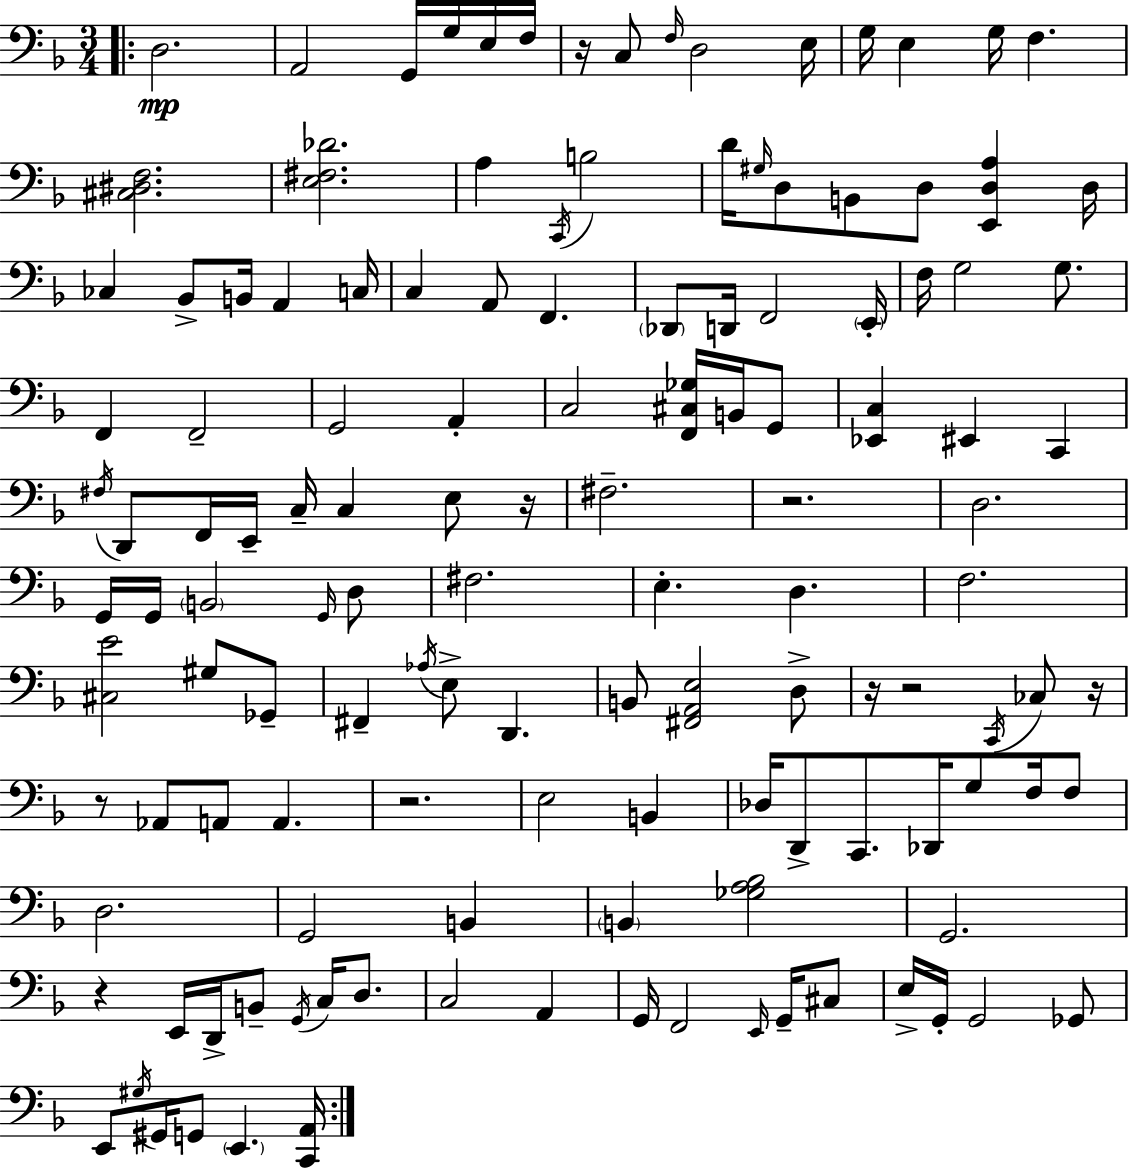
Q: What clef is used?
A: bass